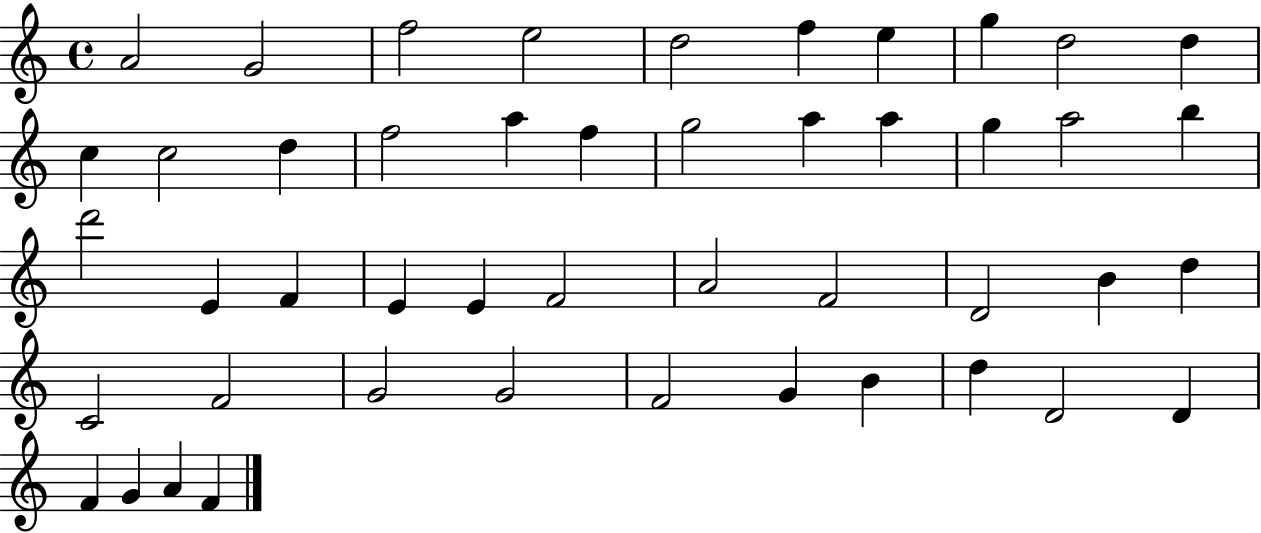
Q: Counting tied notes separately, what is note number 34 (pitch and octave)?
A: C4